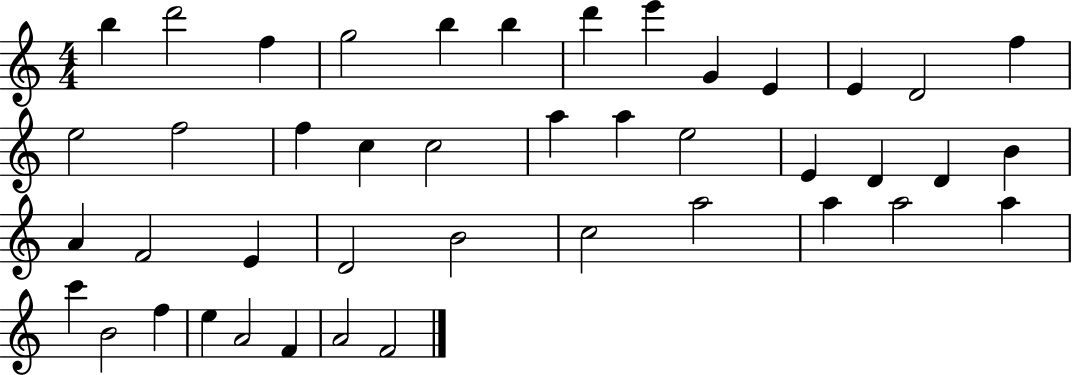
B5/q D6/h F5/q G5/h B5/q B5/q D6/q E6/q G4/q E4/q E4/q D4/h F5/q E5/h F5/h F5/q C5/q C5/h A5/q A5/q E5/h E4/q D4/q D4/q B4/q A4/q F4/h E4/q D4/h B4/h C5/h A5/h A5/q A5/h A5/q C6/q B4/h F5/q E5/q A4/h F4/q A4/h F4/h